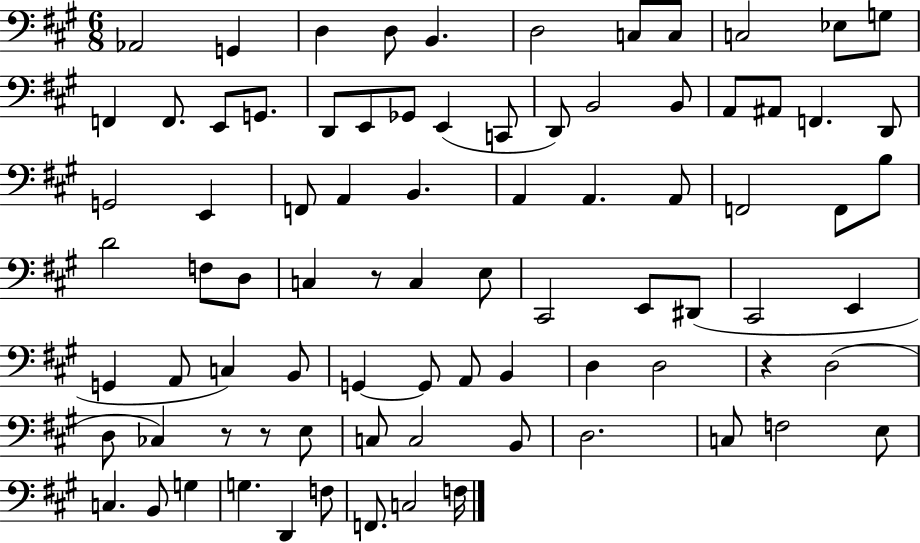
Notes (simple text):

Ab2/h G2/q D3/q D3/e B2/q. D3/h C3/e C3/e C3/h Eb3/e G3/e F2/q F2/e. E2/e G2/e. D2/e E2/e Gb2/e E2/q C2/e D2/e B2/h B2/e A2/e A#2/e F2/q. D2/e G2/h E2/q F2/e A2/q B2/q. A2/q A2/q. A2/e F2/h F2/e B3/e D4/h F3/e D3/e C3/q R/e C3/q E3/e C#2/h E2/e D#2/e C#2/h E2/q G2/q A2/e C3/q B2/e G2/q G2/e A2/e B2/q D3/q D3/h R/q D3/h D3/e Cb3/q R/e R/e E3/e C3/e C3/h B2/e D3/h. C3/e F3/h E3/e C3/q. B2/e G3/q G3/q. D2/q F3/e F2/e. C3/h F3/s